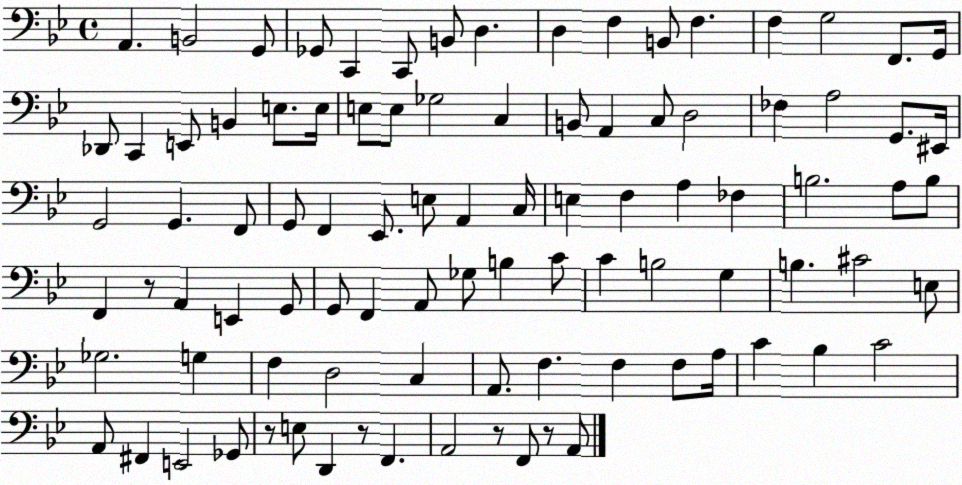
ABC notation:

X:1
T:
M:C
L:1/8
K:Bb clef=bass
A,,3 =B,,4 G,, | _G,, C,,2 C,, =B,, D,3 | D,2 F,2 =B,, F,3 | F,2 G,4 F,,3/2 G,,/2 |
_D,, C,,2 =E,, =B,,2 =E,3/2 =E,/2 | =E, =E, _G,4 C,2 | =B,, A,,2 C, D,4 | _F,2 A,4 G,,3/2 ^E,,/2 |
G,,4 G,,3 F,, | G,, F,,2 E,,3/2 =E, A,,2 C,/2 | =E,2 F,2 A,2 _F,2 | =B,6 A, =B, |
F,,2 z A,,2 =E,,2 G,, | G,, F,,2 A,, _G, =B,2 C | C2 =B,4 G,2 | =B,3 ^C4 =E, |
_G,6 =G,2 | F,2 D,4 C,2 | A,,3/2 F,3 F,2 F, A,/2 | C2 B,2 C4 |
A,, ^F,,2 =E,,4 _G,, | z =E, D,,2 z F,,3 | A,,4 z F,, z A,, |]